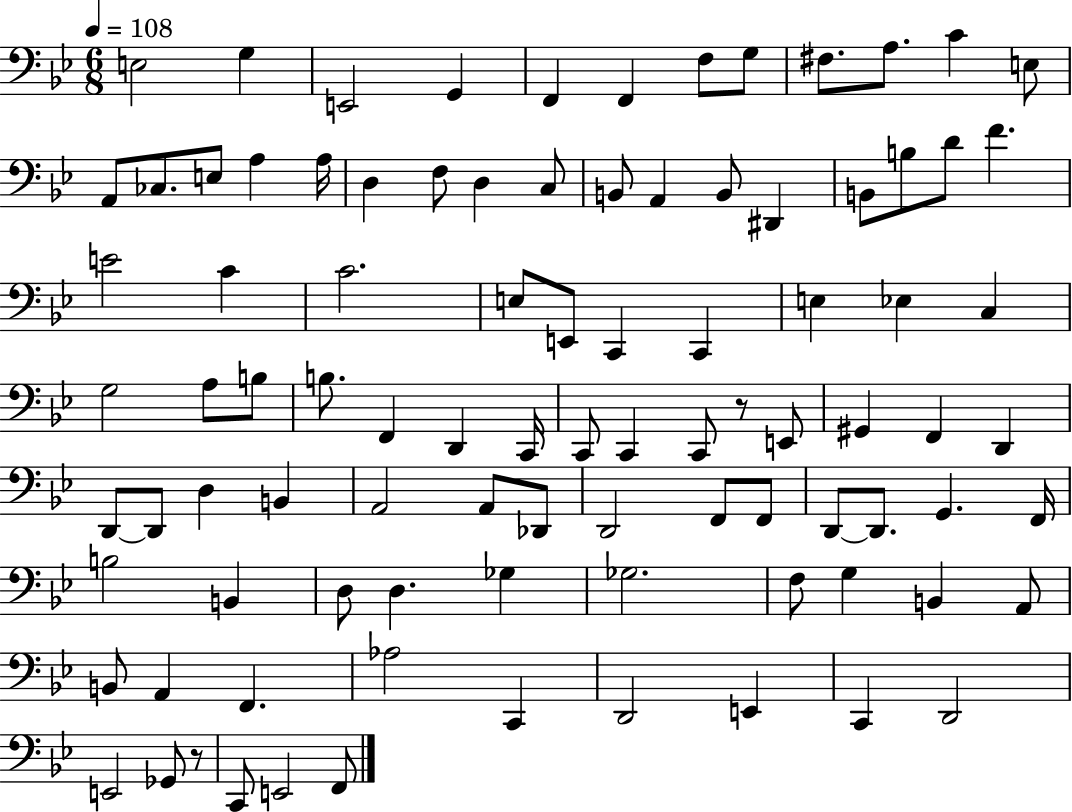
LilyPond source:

{
  \clef bass
  \numericTimeSignature
  \time 6/8
  \key bes \major
  \tempo 4 = 108
  e2 g4 | e,2 g,4 | f,4 f,4 f8 g8 | fis8. a8. c'4 e8 | \break a,8 ces8. e8 a4 a16 | d4 f8 d4 c8 | b,8 a,4 b,8 dis,4 | b,8 b8 d'8 f'4. | \break e'2 c'4 | c'2. | e8 e,8 c,4 c,4 | e4 ees4 c4 | \break g2 a8 b8 | b8. f,4 d,4 c,16 | c,8 c,4 c,8 r8 e,8 | gis,4 f,4 d,4 | \break d,8~ d,8 d4 b,4 | a,2 a,8 des,8 | d,2 f,8 f,8 | d,8~ d,8. g,4. f,16 | \break b2 b,4 | d8 d4. ges4 | ges2. | f8 g4 b,4 a,8 | \break b,8 a,4 f,4. | aes2 c,4 | d,2 e,4 | c,4 d,2 | \break e,2 ges,8 r8 | c,8 e,2 f,8 | \bar "|."
}